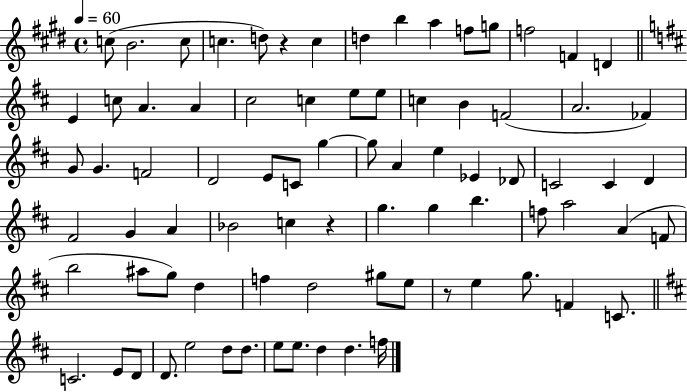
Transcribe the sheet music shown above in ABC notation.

X:1
T:
M:C
L:1/8
Q:1/4=60
K:E
(=c B6 =c | =c3 =d) z2 =c2 | =d2 b2 a2 =f =g | =f4 =F2 =D2 ||
K:D
E2 =c A3 A2 | c4 =c2 e e | =c2 B2 (=F4 | A6 _F2) |
G G3 =F4 | D4 E =C g2- | g A2 e2 _E2 _D | =C4 =C2 D2 |
F4 G2 A2 | _B4 =c2 z2 | g3 g2 b3 | =f a4 (A2 =F |
b4 ^a g) d2 | =f2 d4 ^g e | z e2 g3/2 =F2 =C3/2 ||
K:D
=C6 E D | D3/2 e4 d d3/2 | e e3/2 d2 d3 =f/2 |]